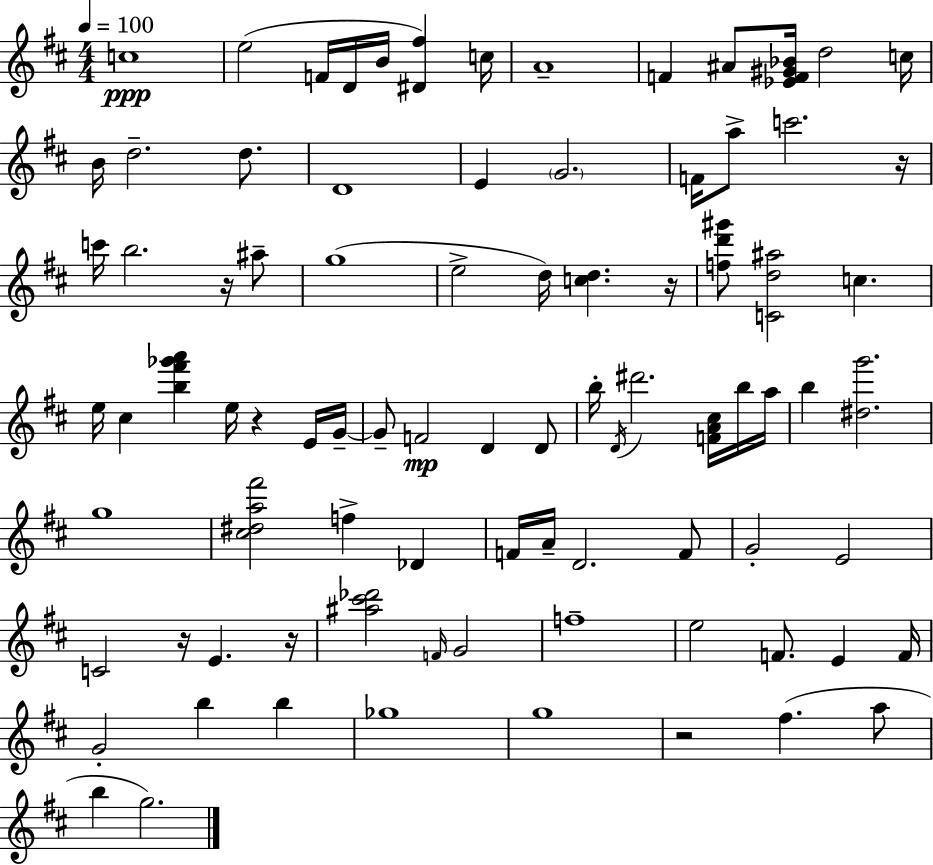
C5/w E5/h F4/s D4/s B4/s [D#4,F#5]/q C5/s A4/w F4/q A#4/e [Eb4,F4,G#4,Bb4]/s D5/h C5/s B4/s D5/h. D5/e. D4/w E4/q G4/h. F4/s A5/e C6/h. R/s C6/s B5/h. R/s A#5/e G5/w E5/h D5/s [C5,D5]/q. R/s [F5,D6,G#6]/e [C4,D5,A#5]/h C5/q. E5/s C#5/q [B5,F#6,Gb6,A6]/q E5/s R/q E4/s G4/s G4/e F4/h D4/q D4/e B5/s {D4/s} D#6/h. [F4,A4,C#5]/s B5/s A5/s B5/q [D#5,G6]/h. G5/w [C#5,D#5,A5,F#6]/h F5/q Db4/q F4/s A4/s D4/h. F4/e G4/h E4/h C4/h R/s E4/q. R/s [A#5,C#6,Db6]/h {F4/s} G4/h F5/w E5/h F4/e. E4/q F4/s G4/h B5/q B5/q Gb5/w G5/w R/h F#5/q. A5/e B5/q G5/h.